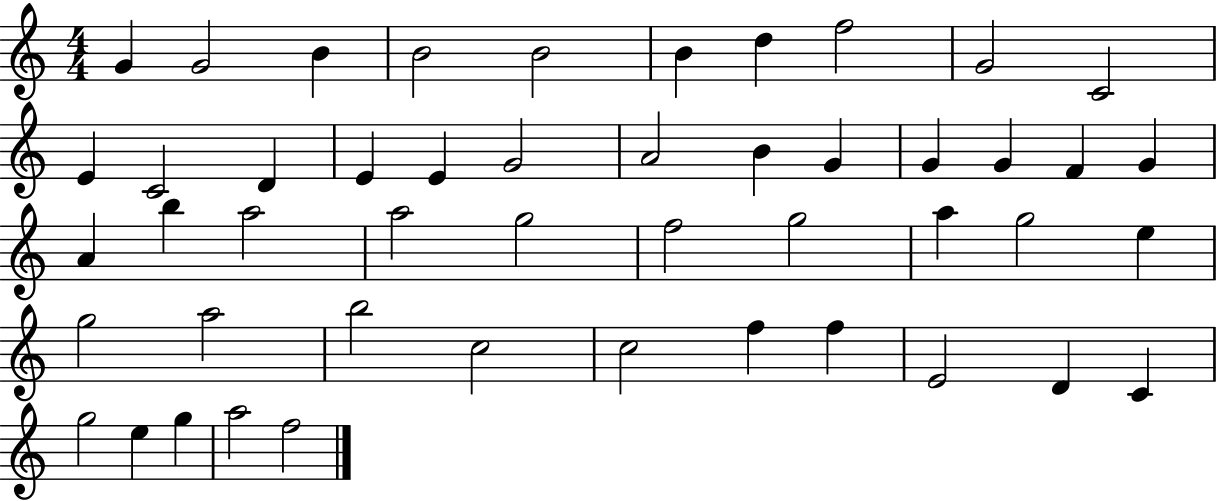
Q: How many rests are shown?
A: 0